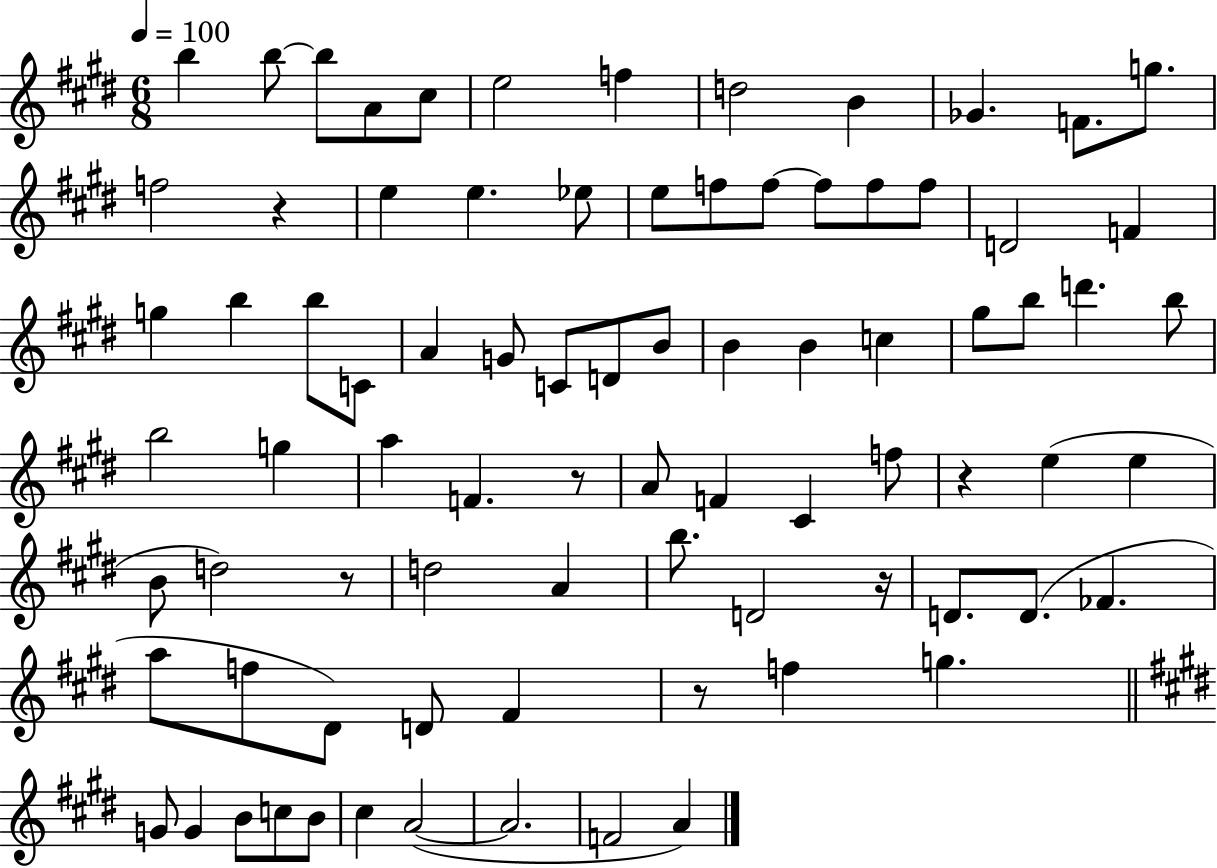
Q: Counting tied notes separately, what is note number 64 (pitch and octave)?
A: F#4